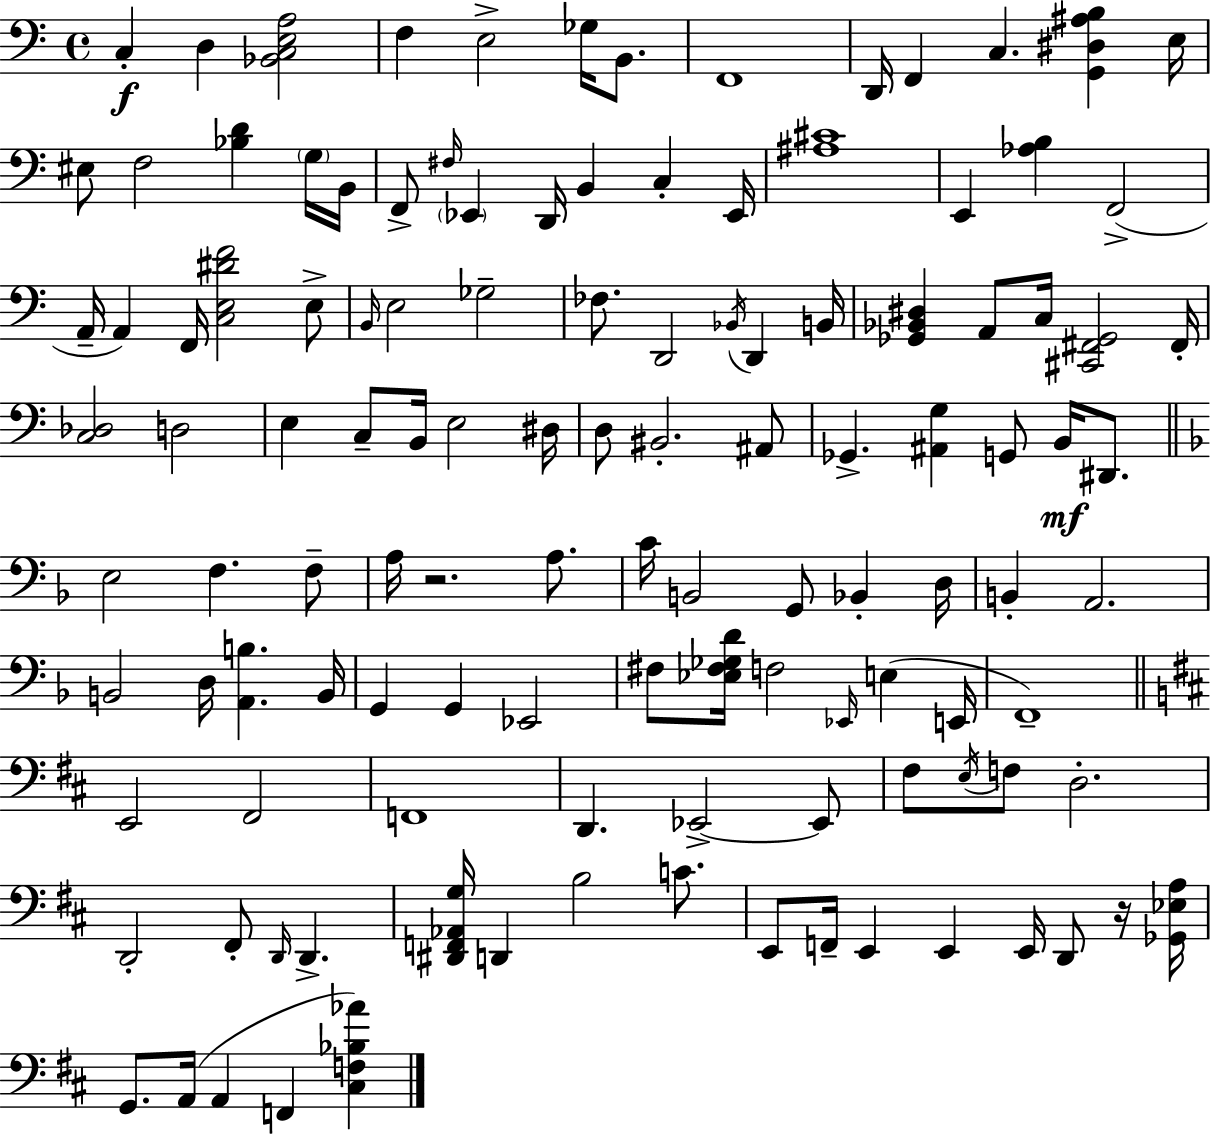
{
  \clef bass
  \time 4/4
  \defaultTimeSignature
  \key a \minor
  c4-.\f d4 <bes, c e a>2 | f4 e2-> ges16 b,8. | f,1 | d,16 f,4 c4. <g, dis ais b>4 e16 | \break eis8 f2 <bes d'>4 \parenthesize g16 b,16 | f,8-> \grace { fis16 } \parenthesize ees,4 d,16 b,4 c4-. ees,16 | <ais cis'>1 | e,4 <aes b>4 f,2->( | \break a,16-- a,4) f,16 <c e dis' f'>2 e8-> | \grace { b,16 } e2 ges2-- | fes8. d,2 \acciaccatura { bes,16 } d,4 b,16 | <ges, bes, dis>4 a,8 c16 <cis, fis, ges,>2 fis,16-. | \break <c des>2 d2 | e4 c8-- b,16 e2 dis16 | d8 bis,2.-. ais,8 | ges,4.-> <ais, g>4 g,8 b,16\mf dis,8. | \break \bar "||" \break \key f \major e2 f4. f8-- | a16 r2. a8. | c'16 b,2 g,8 bes,4-. d16 | b,4-. a,2. | \break b,2 d16 <a, b>4. b,16 | g,4 g,4 ees,2 | fis8 <ees fis ges d'>16 f2 \grace { ees,16 } e4( e,16 | f,1--) | \break \bar "||" \break \key d \major e,2 fis,2 | f,1 | d,4. ees,2->~ ees,8 | fis8 \acciaccatura { e16 } f8 d2.-. | \break d,2-. fis,8-. \grace { d,16 } d,4.-> | <dis, f, aes, g>16 d,4 b2 c'8. | e,8 f,16-- e,4 e,4 e,16 d,8 r16 <ges, ees a>16 | g,8. a,16( a,4 f,4 <cis f bes aes'>4) | \break \bar "|."
}